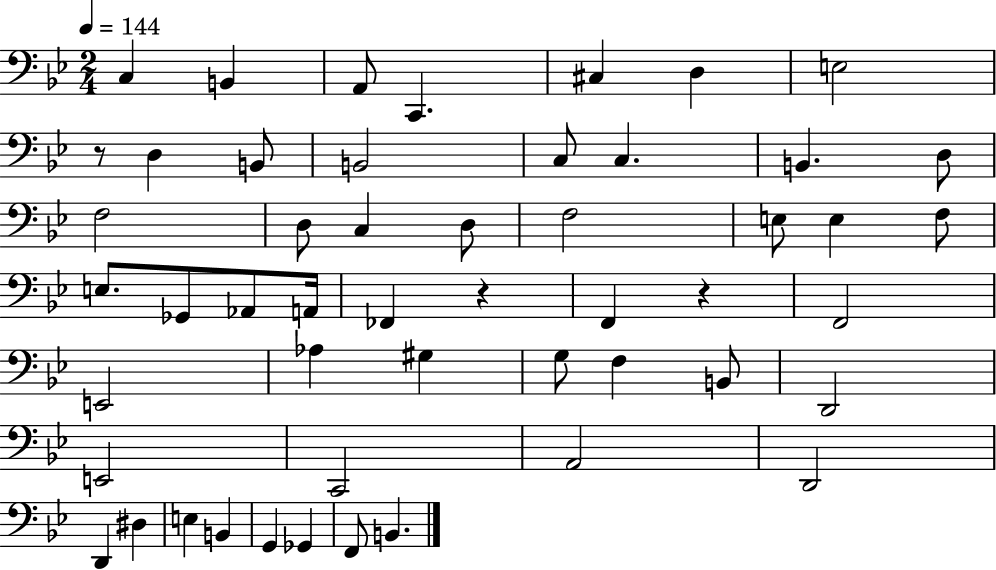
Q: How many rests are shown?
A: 3